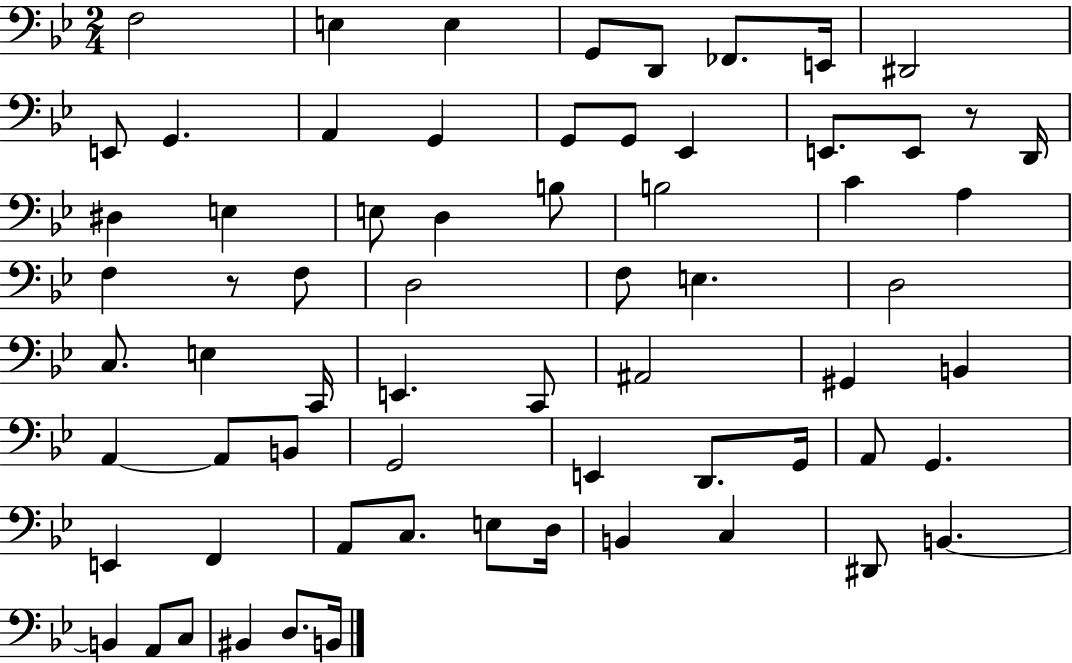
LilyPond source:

{
  \clef bass
  \numericTimeSignature
  \time 2/4
  \key bes \major
  f2 | e4 e4 | g,8 d,8 fes,8. e,16 | dis,2 | \break e,8 g,4. | a,4 g,4 | g,8 g,8 ees,4 | e,8. e,8 r8 d,16 | \break dis4 e4 | e8 d4 b8 | b2 | c'4 a4 | \break f4 r8 f8 | d2 | f8 e4. | d2 | \break c8. e4 c,16 | e,4. c,8 | ais,2 | gis,4 b,4 | \break a,4~ a,8 b,8 | g,2 | e,4 d,8. g,16 | a,8 g,4. | \break e,4 f,4 | a,8 c8. e8 d16 | b,4 c4 | dis,8 b,4.~ | \break b,4 a,8 c8 | bis,4 d8. b,16 | \bar "|."
}